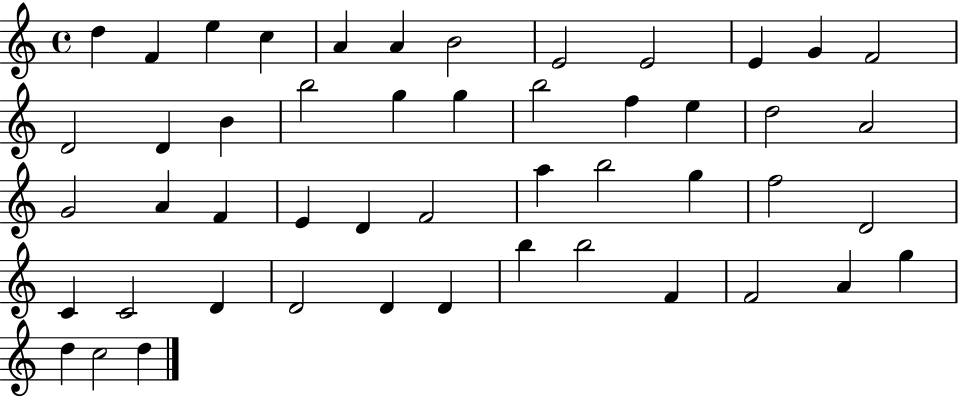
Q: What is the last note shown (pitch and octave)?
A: D5